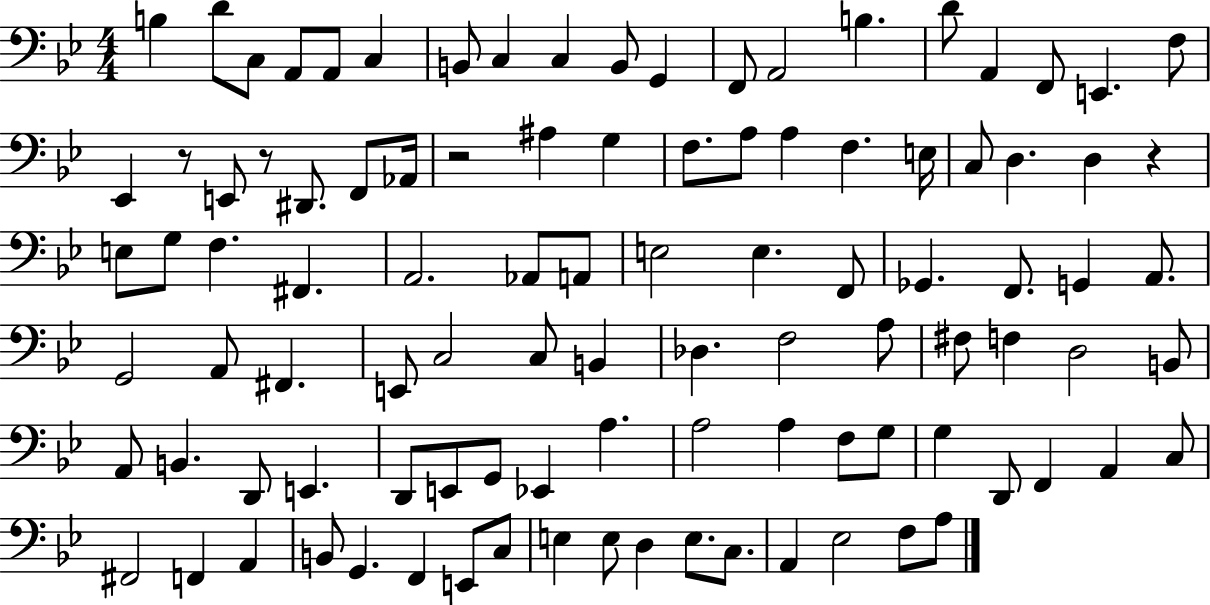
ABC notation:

X:1
T:
M:4/4
L:1/8
K:Bb clef=bass
=B,2 D C, A,, A,, C,2 | =B,, C,2 C,2 =B,, G,,2 | F,, A,,4 =B,3 | D A,,2 F,, =E,,3 F, |
E,,2 z =E,, z ^D,,3/2 F,, _A,,/2 | z4 ^A,2 G,2 | F,3/2 A, A,2 F,3 =E,/2 | C, D,3 D,2 z2 |
=E, G, F,3 ^F,,3 | A,,6 _A,, =A,, | =E,4 =E,3 F,, | _G,,3 F,,3/2 =G,,2 A,,3/2 |
G,,4 A,, ^F,,3 | =E,, C,4 C, =B,,2 | _D,3 F,4 A, | ^F, =F,2 D,4 =B,, |
A,, =B,,3 D,, =E,,3 | D,, =E,, G,, _E,,2 A,3 | A,4 A,2 F, G, | G,2 D,, F,,2 A,,2 C, |
^F,,4 =F,,2 A,,2 | =B,, G,,3 F,,2 =E,, C, | =E,2 =E, D,2 =E,3/2 C,3/2 | A,,2 E,4 F, A, |]